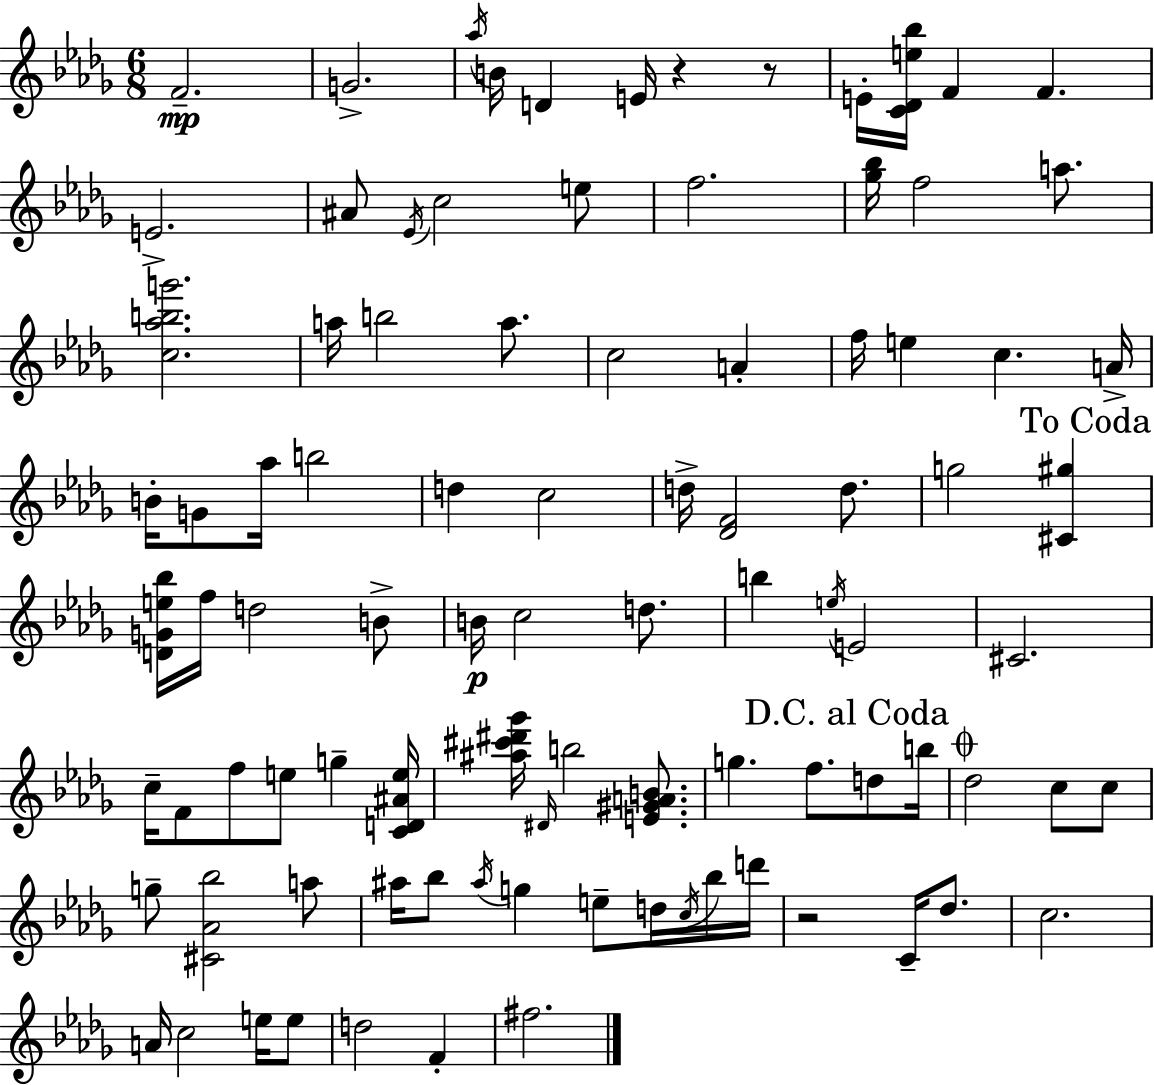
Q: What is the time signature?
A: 6/8